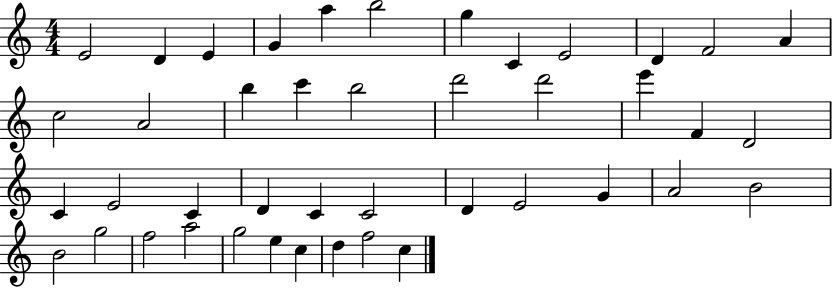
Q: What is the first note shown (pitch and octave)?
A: E4